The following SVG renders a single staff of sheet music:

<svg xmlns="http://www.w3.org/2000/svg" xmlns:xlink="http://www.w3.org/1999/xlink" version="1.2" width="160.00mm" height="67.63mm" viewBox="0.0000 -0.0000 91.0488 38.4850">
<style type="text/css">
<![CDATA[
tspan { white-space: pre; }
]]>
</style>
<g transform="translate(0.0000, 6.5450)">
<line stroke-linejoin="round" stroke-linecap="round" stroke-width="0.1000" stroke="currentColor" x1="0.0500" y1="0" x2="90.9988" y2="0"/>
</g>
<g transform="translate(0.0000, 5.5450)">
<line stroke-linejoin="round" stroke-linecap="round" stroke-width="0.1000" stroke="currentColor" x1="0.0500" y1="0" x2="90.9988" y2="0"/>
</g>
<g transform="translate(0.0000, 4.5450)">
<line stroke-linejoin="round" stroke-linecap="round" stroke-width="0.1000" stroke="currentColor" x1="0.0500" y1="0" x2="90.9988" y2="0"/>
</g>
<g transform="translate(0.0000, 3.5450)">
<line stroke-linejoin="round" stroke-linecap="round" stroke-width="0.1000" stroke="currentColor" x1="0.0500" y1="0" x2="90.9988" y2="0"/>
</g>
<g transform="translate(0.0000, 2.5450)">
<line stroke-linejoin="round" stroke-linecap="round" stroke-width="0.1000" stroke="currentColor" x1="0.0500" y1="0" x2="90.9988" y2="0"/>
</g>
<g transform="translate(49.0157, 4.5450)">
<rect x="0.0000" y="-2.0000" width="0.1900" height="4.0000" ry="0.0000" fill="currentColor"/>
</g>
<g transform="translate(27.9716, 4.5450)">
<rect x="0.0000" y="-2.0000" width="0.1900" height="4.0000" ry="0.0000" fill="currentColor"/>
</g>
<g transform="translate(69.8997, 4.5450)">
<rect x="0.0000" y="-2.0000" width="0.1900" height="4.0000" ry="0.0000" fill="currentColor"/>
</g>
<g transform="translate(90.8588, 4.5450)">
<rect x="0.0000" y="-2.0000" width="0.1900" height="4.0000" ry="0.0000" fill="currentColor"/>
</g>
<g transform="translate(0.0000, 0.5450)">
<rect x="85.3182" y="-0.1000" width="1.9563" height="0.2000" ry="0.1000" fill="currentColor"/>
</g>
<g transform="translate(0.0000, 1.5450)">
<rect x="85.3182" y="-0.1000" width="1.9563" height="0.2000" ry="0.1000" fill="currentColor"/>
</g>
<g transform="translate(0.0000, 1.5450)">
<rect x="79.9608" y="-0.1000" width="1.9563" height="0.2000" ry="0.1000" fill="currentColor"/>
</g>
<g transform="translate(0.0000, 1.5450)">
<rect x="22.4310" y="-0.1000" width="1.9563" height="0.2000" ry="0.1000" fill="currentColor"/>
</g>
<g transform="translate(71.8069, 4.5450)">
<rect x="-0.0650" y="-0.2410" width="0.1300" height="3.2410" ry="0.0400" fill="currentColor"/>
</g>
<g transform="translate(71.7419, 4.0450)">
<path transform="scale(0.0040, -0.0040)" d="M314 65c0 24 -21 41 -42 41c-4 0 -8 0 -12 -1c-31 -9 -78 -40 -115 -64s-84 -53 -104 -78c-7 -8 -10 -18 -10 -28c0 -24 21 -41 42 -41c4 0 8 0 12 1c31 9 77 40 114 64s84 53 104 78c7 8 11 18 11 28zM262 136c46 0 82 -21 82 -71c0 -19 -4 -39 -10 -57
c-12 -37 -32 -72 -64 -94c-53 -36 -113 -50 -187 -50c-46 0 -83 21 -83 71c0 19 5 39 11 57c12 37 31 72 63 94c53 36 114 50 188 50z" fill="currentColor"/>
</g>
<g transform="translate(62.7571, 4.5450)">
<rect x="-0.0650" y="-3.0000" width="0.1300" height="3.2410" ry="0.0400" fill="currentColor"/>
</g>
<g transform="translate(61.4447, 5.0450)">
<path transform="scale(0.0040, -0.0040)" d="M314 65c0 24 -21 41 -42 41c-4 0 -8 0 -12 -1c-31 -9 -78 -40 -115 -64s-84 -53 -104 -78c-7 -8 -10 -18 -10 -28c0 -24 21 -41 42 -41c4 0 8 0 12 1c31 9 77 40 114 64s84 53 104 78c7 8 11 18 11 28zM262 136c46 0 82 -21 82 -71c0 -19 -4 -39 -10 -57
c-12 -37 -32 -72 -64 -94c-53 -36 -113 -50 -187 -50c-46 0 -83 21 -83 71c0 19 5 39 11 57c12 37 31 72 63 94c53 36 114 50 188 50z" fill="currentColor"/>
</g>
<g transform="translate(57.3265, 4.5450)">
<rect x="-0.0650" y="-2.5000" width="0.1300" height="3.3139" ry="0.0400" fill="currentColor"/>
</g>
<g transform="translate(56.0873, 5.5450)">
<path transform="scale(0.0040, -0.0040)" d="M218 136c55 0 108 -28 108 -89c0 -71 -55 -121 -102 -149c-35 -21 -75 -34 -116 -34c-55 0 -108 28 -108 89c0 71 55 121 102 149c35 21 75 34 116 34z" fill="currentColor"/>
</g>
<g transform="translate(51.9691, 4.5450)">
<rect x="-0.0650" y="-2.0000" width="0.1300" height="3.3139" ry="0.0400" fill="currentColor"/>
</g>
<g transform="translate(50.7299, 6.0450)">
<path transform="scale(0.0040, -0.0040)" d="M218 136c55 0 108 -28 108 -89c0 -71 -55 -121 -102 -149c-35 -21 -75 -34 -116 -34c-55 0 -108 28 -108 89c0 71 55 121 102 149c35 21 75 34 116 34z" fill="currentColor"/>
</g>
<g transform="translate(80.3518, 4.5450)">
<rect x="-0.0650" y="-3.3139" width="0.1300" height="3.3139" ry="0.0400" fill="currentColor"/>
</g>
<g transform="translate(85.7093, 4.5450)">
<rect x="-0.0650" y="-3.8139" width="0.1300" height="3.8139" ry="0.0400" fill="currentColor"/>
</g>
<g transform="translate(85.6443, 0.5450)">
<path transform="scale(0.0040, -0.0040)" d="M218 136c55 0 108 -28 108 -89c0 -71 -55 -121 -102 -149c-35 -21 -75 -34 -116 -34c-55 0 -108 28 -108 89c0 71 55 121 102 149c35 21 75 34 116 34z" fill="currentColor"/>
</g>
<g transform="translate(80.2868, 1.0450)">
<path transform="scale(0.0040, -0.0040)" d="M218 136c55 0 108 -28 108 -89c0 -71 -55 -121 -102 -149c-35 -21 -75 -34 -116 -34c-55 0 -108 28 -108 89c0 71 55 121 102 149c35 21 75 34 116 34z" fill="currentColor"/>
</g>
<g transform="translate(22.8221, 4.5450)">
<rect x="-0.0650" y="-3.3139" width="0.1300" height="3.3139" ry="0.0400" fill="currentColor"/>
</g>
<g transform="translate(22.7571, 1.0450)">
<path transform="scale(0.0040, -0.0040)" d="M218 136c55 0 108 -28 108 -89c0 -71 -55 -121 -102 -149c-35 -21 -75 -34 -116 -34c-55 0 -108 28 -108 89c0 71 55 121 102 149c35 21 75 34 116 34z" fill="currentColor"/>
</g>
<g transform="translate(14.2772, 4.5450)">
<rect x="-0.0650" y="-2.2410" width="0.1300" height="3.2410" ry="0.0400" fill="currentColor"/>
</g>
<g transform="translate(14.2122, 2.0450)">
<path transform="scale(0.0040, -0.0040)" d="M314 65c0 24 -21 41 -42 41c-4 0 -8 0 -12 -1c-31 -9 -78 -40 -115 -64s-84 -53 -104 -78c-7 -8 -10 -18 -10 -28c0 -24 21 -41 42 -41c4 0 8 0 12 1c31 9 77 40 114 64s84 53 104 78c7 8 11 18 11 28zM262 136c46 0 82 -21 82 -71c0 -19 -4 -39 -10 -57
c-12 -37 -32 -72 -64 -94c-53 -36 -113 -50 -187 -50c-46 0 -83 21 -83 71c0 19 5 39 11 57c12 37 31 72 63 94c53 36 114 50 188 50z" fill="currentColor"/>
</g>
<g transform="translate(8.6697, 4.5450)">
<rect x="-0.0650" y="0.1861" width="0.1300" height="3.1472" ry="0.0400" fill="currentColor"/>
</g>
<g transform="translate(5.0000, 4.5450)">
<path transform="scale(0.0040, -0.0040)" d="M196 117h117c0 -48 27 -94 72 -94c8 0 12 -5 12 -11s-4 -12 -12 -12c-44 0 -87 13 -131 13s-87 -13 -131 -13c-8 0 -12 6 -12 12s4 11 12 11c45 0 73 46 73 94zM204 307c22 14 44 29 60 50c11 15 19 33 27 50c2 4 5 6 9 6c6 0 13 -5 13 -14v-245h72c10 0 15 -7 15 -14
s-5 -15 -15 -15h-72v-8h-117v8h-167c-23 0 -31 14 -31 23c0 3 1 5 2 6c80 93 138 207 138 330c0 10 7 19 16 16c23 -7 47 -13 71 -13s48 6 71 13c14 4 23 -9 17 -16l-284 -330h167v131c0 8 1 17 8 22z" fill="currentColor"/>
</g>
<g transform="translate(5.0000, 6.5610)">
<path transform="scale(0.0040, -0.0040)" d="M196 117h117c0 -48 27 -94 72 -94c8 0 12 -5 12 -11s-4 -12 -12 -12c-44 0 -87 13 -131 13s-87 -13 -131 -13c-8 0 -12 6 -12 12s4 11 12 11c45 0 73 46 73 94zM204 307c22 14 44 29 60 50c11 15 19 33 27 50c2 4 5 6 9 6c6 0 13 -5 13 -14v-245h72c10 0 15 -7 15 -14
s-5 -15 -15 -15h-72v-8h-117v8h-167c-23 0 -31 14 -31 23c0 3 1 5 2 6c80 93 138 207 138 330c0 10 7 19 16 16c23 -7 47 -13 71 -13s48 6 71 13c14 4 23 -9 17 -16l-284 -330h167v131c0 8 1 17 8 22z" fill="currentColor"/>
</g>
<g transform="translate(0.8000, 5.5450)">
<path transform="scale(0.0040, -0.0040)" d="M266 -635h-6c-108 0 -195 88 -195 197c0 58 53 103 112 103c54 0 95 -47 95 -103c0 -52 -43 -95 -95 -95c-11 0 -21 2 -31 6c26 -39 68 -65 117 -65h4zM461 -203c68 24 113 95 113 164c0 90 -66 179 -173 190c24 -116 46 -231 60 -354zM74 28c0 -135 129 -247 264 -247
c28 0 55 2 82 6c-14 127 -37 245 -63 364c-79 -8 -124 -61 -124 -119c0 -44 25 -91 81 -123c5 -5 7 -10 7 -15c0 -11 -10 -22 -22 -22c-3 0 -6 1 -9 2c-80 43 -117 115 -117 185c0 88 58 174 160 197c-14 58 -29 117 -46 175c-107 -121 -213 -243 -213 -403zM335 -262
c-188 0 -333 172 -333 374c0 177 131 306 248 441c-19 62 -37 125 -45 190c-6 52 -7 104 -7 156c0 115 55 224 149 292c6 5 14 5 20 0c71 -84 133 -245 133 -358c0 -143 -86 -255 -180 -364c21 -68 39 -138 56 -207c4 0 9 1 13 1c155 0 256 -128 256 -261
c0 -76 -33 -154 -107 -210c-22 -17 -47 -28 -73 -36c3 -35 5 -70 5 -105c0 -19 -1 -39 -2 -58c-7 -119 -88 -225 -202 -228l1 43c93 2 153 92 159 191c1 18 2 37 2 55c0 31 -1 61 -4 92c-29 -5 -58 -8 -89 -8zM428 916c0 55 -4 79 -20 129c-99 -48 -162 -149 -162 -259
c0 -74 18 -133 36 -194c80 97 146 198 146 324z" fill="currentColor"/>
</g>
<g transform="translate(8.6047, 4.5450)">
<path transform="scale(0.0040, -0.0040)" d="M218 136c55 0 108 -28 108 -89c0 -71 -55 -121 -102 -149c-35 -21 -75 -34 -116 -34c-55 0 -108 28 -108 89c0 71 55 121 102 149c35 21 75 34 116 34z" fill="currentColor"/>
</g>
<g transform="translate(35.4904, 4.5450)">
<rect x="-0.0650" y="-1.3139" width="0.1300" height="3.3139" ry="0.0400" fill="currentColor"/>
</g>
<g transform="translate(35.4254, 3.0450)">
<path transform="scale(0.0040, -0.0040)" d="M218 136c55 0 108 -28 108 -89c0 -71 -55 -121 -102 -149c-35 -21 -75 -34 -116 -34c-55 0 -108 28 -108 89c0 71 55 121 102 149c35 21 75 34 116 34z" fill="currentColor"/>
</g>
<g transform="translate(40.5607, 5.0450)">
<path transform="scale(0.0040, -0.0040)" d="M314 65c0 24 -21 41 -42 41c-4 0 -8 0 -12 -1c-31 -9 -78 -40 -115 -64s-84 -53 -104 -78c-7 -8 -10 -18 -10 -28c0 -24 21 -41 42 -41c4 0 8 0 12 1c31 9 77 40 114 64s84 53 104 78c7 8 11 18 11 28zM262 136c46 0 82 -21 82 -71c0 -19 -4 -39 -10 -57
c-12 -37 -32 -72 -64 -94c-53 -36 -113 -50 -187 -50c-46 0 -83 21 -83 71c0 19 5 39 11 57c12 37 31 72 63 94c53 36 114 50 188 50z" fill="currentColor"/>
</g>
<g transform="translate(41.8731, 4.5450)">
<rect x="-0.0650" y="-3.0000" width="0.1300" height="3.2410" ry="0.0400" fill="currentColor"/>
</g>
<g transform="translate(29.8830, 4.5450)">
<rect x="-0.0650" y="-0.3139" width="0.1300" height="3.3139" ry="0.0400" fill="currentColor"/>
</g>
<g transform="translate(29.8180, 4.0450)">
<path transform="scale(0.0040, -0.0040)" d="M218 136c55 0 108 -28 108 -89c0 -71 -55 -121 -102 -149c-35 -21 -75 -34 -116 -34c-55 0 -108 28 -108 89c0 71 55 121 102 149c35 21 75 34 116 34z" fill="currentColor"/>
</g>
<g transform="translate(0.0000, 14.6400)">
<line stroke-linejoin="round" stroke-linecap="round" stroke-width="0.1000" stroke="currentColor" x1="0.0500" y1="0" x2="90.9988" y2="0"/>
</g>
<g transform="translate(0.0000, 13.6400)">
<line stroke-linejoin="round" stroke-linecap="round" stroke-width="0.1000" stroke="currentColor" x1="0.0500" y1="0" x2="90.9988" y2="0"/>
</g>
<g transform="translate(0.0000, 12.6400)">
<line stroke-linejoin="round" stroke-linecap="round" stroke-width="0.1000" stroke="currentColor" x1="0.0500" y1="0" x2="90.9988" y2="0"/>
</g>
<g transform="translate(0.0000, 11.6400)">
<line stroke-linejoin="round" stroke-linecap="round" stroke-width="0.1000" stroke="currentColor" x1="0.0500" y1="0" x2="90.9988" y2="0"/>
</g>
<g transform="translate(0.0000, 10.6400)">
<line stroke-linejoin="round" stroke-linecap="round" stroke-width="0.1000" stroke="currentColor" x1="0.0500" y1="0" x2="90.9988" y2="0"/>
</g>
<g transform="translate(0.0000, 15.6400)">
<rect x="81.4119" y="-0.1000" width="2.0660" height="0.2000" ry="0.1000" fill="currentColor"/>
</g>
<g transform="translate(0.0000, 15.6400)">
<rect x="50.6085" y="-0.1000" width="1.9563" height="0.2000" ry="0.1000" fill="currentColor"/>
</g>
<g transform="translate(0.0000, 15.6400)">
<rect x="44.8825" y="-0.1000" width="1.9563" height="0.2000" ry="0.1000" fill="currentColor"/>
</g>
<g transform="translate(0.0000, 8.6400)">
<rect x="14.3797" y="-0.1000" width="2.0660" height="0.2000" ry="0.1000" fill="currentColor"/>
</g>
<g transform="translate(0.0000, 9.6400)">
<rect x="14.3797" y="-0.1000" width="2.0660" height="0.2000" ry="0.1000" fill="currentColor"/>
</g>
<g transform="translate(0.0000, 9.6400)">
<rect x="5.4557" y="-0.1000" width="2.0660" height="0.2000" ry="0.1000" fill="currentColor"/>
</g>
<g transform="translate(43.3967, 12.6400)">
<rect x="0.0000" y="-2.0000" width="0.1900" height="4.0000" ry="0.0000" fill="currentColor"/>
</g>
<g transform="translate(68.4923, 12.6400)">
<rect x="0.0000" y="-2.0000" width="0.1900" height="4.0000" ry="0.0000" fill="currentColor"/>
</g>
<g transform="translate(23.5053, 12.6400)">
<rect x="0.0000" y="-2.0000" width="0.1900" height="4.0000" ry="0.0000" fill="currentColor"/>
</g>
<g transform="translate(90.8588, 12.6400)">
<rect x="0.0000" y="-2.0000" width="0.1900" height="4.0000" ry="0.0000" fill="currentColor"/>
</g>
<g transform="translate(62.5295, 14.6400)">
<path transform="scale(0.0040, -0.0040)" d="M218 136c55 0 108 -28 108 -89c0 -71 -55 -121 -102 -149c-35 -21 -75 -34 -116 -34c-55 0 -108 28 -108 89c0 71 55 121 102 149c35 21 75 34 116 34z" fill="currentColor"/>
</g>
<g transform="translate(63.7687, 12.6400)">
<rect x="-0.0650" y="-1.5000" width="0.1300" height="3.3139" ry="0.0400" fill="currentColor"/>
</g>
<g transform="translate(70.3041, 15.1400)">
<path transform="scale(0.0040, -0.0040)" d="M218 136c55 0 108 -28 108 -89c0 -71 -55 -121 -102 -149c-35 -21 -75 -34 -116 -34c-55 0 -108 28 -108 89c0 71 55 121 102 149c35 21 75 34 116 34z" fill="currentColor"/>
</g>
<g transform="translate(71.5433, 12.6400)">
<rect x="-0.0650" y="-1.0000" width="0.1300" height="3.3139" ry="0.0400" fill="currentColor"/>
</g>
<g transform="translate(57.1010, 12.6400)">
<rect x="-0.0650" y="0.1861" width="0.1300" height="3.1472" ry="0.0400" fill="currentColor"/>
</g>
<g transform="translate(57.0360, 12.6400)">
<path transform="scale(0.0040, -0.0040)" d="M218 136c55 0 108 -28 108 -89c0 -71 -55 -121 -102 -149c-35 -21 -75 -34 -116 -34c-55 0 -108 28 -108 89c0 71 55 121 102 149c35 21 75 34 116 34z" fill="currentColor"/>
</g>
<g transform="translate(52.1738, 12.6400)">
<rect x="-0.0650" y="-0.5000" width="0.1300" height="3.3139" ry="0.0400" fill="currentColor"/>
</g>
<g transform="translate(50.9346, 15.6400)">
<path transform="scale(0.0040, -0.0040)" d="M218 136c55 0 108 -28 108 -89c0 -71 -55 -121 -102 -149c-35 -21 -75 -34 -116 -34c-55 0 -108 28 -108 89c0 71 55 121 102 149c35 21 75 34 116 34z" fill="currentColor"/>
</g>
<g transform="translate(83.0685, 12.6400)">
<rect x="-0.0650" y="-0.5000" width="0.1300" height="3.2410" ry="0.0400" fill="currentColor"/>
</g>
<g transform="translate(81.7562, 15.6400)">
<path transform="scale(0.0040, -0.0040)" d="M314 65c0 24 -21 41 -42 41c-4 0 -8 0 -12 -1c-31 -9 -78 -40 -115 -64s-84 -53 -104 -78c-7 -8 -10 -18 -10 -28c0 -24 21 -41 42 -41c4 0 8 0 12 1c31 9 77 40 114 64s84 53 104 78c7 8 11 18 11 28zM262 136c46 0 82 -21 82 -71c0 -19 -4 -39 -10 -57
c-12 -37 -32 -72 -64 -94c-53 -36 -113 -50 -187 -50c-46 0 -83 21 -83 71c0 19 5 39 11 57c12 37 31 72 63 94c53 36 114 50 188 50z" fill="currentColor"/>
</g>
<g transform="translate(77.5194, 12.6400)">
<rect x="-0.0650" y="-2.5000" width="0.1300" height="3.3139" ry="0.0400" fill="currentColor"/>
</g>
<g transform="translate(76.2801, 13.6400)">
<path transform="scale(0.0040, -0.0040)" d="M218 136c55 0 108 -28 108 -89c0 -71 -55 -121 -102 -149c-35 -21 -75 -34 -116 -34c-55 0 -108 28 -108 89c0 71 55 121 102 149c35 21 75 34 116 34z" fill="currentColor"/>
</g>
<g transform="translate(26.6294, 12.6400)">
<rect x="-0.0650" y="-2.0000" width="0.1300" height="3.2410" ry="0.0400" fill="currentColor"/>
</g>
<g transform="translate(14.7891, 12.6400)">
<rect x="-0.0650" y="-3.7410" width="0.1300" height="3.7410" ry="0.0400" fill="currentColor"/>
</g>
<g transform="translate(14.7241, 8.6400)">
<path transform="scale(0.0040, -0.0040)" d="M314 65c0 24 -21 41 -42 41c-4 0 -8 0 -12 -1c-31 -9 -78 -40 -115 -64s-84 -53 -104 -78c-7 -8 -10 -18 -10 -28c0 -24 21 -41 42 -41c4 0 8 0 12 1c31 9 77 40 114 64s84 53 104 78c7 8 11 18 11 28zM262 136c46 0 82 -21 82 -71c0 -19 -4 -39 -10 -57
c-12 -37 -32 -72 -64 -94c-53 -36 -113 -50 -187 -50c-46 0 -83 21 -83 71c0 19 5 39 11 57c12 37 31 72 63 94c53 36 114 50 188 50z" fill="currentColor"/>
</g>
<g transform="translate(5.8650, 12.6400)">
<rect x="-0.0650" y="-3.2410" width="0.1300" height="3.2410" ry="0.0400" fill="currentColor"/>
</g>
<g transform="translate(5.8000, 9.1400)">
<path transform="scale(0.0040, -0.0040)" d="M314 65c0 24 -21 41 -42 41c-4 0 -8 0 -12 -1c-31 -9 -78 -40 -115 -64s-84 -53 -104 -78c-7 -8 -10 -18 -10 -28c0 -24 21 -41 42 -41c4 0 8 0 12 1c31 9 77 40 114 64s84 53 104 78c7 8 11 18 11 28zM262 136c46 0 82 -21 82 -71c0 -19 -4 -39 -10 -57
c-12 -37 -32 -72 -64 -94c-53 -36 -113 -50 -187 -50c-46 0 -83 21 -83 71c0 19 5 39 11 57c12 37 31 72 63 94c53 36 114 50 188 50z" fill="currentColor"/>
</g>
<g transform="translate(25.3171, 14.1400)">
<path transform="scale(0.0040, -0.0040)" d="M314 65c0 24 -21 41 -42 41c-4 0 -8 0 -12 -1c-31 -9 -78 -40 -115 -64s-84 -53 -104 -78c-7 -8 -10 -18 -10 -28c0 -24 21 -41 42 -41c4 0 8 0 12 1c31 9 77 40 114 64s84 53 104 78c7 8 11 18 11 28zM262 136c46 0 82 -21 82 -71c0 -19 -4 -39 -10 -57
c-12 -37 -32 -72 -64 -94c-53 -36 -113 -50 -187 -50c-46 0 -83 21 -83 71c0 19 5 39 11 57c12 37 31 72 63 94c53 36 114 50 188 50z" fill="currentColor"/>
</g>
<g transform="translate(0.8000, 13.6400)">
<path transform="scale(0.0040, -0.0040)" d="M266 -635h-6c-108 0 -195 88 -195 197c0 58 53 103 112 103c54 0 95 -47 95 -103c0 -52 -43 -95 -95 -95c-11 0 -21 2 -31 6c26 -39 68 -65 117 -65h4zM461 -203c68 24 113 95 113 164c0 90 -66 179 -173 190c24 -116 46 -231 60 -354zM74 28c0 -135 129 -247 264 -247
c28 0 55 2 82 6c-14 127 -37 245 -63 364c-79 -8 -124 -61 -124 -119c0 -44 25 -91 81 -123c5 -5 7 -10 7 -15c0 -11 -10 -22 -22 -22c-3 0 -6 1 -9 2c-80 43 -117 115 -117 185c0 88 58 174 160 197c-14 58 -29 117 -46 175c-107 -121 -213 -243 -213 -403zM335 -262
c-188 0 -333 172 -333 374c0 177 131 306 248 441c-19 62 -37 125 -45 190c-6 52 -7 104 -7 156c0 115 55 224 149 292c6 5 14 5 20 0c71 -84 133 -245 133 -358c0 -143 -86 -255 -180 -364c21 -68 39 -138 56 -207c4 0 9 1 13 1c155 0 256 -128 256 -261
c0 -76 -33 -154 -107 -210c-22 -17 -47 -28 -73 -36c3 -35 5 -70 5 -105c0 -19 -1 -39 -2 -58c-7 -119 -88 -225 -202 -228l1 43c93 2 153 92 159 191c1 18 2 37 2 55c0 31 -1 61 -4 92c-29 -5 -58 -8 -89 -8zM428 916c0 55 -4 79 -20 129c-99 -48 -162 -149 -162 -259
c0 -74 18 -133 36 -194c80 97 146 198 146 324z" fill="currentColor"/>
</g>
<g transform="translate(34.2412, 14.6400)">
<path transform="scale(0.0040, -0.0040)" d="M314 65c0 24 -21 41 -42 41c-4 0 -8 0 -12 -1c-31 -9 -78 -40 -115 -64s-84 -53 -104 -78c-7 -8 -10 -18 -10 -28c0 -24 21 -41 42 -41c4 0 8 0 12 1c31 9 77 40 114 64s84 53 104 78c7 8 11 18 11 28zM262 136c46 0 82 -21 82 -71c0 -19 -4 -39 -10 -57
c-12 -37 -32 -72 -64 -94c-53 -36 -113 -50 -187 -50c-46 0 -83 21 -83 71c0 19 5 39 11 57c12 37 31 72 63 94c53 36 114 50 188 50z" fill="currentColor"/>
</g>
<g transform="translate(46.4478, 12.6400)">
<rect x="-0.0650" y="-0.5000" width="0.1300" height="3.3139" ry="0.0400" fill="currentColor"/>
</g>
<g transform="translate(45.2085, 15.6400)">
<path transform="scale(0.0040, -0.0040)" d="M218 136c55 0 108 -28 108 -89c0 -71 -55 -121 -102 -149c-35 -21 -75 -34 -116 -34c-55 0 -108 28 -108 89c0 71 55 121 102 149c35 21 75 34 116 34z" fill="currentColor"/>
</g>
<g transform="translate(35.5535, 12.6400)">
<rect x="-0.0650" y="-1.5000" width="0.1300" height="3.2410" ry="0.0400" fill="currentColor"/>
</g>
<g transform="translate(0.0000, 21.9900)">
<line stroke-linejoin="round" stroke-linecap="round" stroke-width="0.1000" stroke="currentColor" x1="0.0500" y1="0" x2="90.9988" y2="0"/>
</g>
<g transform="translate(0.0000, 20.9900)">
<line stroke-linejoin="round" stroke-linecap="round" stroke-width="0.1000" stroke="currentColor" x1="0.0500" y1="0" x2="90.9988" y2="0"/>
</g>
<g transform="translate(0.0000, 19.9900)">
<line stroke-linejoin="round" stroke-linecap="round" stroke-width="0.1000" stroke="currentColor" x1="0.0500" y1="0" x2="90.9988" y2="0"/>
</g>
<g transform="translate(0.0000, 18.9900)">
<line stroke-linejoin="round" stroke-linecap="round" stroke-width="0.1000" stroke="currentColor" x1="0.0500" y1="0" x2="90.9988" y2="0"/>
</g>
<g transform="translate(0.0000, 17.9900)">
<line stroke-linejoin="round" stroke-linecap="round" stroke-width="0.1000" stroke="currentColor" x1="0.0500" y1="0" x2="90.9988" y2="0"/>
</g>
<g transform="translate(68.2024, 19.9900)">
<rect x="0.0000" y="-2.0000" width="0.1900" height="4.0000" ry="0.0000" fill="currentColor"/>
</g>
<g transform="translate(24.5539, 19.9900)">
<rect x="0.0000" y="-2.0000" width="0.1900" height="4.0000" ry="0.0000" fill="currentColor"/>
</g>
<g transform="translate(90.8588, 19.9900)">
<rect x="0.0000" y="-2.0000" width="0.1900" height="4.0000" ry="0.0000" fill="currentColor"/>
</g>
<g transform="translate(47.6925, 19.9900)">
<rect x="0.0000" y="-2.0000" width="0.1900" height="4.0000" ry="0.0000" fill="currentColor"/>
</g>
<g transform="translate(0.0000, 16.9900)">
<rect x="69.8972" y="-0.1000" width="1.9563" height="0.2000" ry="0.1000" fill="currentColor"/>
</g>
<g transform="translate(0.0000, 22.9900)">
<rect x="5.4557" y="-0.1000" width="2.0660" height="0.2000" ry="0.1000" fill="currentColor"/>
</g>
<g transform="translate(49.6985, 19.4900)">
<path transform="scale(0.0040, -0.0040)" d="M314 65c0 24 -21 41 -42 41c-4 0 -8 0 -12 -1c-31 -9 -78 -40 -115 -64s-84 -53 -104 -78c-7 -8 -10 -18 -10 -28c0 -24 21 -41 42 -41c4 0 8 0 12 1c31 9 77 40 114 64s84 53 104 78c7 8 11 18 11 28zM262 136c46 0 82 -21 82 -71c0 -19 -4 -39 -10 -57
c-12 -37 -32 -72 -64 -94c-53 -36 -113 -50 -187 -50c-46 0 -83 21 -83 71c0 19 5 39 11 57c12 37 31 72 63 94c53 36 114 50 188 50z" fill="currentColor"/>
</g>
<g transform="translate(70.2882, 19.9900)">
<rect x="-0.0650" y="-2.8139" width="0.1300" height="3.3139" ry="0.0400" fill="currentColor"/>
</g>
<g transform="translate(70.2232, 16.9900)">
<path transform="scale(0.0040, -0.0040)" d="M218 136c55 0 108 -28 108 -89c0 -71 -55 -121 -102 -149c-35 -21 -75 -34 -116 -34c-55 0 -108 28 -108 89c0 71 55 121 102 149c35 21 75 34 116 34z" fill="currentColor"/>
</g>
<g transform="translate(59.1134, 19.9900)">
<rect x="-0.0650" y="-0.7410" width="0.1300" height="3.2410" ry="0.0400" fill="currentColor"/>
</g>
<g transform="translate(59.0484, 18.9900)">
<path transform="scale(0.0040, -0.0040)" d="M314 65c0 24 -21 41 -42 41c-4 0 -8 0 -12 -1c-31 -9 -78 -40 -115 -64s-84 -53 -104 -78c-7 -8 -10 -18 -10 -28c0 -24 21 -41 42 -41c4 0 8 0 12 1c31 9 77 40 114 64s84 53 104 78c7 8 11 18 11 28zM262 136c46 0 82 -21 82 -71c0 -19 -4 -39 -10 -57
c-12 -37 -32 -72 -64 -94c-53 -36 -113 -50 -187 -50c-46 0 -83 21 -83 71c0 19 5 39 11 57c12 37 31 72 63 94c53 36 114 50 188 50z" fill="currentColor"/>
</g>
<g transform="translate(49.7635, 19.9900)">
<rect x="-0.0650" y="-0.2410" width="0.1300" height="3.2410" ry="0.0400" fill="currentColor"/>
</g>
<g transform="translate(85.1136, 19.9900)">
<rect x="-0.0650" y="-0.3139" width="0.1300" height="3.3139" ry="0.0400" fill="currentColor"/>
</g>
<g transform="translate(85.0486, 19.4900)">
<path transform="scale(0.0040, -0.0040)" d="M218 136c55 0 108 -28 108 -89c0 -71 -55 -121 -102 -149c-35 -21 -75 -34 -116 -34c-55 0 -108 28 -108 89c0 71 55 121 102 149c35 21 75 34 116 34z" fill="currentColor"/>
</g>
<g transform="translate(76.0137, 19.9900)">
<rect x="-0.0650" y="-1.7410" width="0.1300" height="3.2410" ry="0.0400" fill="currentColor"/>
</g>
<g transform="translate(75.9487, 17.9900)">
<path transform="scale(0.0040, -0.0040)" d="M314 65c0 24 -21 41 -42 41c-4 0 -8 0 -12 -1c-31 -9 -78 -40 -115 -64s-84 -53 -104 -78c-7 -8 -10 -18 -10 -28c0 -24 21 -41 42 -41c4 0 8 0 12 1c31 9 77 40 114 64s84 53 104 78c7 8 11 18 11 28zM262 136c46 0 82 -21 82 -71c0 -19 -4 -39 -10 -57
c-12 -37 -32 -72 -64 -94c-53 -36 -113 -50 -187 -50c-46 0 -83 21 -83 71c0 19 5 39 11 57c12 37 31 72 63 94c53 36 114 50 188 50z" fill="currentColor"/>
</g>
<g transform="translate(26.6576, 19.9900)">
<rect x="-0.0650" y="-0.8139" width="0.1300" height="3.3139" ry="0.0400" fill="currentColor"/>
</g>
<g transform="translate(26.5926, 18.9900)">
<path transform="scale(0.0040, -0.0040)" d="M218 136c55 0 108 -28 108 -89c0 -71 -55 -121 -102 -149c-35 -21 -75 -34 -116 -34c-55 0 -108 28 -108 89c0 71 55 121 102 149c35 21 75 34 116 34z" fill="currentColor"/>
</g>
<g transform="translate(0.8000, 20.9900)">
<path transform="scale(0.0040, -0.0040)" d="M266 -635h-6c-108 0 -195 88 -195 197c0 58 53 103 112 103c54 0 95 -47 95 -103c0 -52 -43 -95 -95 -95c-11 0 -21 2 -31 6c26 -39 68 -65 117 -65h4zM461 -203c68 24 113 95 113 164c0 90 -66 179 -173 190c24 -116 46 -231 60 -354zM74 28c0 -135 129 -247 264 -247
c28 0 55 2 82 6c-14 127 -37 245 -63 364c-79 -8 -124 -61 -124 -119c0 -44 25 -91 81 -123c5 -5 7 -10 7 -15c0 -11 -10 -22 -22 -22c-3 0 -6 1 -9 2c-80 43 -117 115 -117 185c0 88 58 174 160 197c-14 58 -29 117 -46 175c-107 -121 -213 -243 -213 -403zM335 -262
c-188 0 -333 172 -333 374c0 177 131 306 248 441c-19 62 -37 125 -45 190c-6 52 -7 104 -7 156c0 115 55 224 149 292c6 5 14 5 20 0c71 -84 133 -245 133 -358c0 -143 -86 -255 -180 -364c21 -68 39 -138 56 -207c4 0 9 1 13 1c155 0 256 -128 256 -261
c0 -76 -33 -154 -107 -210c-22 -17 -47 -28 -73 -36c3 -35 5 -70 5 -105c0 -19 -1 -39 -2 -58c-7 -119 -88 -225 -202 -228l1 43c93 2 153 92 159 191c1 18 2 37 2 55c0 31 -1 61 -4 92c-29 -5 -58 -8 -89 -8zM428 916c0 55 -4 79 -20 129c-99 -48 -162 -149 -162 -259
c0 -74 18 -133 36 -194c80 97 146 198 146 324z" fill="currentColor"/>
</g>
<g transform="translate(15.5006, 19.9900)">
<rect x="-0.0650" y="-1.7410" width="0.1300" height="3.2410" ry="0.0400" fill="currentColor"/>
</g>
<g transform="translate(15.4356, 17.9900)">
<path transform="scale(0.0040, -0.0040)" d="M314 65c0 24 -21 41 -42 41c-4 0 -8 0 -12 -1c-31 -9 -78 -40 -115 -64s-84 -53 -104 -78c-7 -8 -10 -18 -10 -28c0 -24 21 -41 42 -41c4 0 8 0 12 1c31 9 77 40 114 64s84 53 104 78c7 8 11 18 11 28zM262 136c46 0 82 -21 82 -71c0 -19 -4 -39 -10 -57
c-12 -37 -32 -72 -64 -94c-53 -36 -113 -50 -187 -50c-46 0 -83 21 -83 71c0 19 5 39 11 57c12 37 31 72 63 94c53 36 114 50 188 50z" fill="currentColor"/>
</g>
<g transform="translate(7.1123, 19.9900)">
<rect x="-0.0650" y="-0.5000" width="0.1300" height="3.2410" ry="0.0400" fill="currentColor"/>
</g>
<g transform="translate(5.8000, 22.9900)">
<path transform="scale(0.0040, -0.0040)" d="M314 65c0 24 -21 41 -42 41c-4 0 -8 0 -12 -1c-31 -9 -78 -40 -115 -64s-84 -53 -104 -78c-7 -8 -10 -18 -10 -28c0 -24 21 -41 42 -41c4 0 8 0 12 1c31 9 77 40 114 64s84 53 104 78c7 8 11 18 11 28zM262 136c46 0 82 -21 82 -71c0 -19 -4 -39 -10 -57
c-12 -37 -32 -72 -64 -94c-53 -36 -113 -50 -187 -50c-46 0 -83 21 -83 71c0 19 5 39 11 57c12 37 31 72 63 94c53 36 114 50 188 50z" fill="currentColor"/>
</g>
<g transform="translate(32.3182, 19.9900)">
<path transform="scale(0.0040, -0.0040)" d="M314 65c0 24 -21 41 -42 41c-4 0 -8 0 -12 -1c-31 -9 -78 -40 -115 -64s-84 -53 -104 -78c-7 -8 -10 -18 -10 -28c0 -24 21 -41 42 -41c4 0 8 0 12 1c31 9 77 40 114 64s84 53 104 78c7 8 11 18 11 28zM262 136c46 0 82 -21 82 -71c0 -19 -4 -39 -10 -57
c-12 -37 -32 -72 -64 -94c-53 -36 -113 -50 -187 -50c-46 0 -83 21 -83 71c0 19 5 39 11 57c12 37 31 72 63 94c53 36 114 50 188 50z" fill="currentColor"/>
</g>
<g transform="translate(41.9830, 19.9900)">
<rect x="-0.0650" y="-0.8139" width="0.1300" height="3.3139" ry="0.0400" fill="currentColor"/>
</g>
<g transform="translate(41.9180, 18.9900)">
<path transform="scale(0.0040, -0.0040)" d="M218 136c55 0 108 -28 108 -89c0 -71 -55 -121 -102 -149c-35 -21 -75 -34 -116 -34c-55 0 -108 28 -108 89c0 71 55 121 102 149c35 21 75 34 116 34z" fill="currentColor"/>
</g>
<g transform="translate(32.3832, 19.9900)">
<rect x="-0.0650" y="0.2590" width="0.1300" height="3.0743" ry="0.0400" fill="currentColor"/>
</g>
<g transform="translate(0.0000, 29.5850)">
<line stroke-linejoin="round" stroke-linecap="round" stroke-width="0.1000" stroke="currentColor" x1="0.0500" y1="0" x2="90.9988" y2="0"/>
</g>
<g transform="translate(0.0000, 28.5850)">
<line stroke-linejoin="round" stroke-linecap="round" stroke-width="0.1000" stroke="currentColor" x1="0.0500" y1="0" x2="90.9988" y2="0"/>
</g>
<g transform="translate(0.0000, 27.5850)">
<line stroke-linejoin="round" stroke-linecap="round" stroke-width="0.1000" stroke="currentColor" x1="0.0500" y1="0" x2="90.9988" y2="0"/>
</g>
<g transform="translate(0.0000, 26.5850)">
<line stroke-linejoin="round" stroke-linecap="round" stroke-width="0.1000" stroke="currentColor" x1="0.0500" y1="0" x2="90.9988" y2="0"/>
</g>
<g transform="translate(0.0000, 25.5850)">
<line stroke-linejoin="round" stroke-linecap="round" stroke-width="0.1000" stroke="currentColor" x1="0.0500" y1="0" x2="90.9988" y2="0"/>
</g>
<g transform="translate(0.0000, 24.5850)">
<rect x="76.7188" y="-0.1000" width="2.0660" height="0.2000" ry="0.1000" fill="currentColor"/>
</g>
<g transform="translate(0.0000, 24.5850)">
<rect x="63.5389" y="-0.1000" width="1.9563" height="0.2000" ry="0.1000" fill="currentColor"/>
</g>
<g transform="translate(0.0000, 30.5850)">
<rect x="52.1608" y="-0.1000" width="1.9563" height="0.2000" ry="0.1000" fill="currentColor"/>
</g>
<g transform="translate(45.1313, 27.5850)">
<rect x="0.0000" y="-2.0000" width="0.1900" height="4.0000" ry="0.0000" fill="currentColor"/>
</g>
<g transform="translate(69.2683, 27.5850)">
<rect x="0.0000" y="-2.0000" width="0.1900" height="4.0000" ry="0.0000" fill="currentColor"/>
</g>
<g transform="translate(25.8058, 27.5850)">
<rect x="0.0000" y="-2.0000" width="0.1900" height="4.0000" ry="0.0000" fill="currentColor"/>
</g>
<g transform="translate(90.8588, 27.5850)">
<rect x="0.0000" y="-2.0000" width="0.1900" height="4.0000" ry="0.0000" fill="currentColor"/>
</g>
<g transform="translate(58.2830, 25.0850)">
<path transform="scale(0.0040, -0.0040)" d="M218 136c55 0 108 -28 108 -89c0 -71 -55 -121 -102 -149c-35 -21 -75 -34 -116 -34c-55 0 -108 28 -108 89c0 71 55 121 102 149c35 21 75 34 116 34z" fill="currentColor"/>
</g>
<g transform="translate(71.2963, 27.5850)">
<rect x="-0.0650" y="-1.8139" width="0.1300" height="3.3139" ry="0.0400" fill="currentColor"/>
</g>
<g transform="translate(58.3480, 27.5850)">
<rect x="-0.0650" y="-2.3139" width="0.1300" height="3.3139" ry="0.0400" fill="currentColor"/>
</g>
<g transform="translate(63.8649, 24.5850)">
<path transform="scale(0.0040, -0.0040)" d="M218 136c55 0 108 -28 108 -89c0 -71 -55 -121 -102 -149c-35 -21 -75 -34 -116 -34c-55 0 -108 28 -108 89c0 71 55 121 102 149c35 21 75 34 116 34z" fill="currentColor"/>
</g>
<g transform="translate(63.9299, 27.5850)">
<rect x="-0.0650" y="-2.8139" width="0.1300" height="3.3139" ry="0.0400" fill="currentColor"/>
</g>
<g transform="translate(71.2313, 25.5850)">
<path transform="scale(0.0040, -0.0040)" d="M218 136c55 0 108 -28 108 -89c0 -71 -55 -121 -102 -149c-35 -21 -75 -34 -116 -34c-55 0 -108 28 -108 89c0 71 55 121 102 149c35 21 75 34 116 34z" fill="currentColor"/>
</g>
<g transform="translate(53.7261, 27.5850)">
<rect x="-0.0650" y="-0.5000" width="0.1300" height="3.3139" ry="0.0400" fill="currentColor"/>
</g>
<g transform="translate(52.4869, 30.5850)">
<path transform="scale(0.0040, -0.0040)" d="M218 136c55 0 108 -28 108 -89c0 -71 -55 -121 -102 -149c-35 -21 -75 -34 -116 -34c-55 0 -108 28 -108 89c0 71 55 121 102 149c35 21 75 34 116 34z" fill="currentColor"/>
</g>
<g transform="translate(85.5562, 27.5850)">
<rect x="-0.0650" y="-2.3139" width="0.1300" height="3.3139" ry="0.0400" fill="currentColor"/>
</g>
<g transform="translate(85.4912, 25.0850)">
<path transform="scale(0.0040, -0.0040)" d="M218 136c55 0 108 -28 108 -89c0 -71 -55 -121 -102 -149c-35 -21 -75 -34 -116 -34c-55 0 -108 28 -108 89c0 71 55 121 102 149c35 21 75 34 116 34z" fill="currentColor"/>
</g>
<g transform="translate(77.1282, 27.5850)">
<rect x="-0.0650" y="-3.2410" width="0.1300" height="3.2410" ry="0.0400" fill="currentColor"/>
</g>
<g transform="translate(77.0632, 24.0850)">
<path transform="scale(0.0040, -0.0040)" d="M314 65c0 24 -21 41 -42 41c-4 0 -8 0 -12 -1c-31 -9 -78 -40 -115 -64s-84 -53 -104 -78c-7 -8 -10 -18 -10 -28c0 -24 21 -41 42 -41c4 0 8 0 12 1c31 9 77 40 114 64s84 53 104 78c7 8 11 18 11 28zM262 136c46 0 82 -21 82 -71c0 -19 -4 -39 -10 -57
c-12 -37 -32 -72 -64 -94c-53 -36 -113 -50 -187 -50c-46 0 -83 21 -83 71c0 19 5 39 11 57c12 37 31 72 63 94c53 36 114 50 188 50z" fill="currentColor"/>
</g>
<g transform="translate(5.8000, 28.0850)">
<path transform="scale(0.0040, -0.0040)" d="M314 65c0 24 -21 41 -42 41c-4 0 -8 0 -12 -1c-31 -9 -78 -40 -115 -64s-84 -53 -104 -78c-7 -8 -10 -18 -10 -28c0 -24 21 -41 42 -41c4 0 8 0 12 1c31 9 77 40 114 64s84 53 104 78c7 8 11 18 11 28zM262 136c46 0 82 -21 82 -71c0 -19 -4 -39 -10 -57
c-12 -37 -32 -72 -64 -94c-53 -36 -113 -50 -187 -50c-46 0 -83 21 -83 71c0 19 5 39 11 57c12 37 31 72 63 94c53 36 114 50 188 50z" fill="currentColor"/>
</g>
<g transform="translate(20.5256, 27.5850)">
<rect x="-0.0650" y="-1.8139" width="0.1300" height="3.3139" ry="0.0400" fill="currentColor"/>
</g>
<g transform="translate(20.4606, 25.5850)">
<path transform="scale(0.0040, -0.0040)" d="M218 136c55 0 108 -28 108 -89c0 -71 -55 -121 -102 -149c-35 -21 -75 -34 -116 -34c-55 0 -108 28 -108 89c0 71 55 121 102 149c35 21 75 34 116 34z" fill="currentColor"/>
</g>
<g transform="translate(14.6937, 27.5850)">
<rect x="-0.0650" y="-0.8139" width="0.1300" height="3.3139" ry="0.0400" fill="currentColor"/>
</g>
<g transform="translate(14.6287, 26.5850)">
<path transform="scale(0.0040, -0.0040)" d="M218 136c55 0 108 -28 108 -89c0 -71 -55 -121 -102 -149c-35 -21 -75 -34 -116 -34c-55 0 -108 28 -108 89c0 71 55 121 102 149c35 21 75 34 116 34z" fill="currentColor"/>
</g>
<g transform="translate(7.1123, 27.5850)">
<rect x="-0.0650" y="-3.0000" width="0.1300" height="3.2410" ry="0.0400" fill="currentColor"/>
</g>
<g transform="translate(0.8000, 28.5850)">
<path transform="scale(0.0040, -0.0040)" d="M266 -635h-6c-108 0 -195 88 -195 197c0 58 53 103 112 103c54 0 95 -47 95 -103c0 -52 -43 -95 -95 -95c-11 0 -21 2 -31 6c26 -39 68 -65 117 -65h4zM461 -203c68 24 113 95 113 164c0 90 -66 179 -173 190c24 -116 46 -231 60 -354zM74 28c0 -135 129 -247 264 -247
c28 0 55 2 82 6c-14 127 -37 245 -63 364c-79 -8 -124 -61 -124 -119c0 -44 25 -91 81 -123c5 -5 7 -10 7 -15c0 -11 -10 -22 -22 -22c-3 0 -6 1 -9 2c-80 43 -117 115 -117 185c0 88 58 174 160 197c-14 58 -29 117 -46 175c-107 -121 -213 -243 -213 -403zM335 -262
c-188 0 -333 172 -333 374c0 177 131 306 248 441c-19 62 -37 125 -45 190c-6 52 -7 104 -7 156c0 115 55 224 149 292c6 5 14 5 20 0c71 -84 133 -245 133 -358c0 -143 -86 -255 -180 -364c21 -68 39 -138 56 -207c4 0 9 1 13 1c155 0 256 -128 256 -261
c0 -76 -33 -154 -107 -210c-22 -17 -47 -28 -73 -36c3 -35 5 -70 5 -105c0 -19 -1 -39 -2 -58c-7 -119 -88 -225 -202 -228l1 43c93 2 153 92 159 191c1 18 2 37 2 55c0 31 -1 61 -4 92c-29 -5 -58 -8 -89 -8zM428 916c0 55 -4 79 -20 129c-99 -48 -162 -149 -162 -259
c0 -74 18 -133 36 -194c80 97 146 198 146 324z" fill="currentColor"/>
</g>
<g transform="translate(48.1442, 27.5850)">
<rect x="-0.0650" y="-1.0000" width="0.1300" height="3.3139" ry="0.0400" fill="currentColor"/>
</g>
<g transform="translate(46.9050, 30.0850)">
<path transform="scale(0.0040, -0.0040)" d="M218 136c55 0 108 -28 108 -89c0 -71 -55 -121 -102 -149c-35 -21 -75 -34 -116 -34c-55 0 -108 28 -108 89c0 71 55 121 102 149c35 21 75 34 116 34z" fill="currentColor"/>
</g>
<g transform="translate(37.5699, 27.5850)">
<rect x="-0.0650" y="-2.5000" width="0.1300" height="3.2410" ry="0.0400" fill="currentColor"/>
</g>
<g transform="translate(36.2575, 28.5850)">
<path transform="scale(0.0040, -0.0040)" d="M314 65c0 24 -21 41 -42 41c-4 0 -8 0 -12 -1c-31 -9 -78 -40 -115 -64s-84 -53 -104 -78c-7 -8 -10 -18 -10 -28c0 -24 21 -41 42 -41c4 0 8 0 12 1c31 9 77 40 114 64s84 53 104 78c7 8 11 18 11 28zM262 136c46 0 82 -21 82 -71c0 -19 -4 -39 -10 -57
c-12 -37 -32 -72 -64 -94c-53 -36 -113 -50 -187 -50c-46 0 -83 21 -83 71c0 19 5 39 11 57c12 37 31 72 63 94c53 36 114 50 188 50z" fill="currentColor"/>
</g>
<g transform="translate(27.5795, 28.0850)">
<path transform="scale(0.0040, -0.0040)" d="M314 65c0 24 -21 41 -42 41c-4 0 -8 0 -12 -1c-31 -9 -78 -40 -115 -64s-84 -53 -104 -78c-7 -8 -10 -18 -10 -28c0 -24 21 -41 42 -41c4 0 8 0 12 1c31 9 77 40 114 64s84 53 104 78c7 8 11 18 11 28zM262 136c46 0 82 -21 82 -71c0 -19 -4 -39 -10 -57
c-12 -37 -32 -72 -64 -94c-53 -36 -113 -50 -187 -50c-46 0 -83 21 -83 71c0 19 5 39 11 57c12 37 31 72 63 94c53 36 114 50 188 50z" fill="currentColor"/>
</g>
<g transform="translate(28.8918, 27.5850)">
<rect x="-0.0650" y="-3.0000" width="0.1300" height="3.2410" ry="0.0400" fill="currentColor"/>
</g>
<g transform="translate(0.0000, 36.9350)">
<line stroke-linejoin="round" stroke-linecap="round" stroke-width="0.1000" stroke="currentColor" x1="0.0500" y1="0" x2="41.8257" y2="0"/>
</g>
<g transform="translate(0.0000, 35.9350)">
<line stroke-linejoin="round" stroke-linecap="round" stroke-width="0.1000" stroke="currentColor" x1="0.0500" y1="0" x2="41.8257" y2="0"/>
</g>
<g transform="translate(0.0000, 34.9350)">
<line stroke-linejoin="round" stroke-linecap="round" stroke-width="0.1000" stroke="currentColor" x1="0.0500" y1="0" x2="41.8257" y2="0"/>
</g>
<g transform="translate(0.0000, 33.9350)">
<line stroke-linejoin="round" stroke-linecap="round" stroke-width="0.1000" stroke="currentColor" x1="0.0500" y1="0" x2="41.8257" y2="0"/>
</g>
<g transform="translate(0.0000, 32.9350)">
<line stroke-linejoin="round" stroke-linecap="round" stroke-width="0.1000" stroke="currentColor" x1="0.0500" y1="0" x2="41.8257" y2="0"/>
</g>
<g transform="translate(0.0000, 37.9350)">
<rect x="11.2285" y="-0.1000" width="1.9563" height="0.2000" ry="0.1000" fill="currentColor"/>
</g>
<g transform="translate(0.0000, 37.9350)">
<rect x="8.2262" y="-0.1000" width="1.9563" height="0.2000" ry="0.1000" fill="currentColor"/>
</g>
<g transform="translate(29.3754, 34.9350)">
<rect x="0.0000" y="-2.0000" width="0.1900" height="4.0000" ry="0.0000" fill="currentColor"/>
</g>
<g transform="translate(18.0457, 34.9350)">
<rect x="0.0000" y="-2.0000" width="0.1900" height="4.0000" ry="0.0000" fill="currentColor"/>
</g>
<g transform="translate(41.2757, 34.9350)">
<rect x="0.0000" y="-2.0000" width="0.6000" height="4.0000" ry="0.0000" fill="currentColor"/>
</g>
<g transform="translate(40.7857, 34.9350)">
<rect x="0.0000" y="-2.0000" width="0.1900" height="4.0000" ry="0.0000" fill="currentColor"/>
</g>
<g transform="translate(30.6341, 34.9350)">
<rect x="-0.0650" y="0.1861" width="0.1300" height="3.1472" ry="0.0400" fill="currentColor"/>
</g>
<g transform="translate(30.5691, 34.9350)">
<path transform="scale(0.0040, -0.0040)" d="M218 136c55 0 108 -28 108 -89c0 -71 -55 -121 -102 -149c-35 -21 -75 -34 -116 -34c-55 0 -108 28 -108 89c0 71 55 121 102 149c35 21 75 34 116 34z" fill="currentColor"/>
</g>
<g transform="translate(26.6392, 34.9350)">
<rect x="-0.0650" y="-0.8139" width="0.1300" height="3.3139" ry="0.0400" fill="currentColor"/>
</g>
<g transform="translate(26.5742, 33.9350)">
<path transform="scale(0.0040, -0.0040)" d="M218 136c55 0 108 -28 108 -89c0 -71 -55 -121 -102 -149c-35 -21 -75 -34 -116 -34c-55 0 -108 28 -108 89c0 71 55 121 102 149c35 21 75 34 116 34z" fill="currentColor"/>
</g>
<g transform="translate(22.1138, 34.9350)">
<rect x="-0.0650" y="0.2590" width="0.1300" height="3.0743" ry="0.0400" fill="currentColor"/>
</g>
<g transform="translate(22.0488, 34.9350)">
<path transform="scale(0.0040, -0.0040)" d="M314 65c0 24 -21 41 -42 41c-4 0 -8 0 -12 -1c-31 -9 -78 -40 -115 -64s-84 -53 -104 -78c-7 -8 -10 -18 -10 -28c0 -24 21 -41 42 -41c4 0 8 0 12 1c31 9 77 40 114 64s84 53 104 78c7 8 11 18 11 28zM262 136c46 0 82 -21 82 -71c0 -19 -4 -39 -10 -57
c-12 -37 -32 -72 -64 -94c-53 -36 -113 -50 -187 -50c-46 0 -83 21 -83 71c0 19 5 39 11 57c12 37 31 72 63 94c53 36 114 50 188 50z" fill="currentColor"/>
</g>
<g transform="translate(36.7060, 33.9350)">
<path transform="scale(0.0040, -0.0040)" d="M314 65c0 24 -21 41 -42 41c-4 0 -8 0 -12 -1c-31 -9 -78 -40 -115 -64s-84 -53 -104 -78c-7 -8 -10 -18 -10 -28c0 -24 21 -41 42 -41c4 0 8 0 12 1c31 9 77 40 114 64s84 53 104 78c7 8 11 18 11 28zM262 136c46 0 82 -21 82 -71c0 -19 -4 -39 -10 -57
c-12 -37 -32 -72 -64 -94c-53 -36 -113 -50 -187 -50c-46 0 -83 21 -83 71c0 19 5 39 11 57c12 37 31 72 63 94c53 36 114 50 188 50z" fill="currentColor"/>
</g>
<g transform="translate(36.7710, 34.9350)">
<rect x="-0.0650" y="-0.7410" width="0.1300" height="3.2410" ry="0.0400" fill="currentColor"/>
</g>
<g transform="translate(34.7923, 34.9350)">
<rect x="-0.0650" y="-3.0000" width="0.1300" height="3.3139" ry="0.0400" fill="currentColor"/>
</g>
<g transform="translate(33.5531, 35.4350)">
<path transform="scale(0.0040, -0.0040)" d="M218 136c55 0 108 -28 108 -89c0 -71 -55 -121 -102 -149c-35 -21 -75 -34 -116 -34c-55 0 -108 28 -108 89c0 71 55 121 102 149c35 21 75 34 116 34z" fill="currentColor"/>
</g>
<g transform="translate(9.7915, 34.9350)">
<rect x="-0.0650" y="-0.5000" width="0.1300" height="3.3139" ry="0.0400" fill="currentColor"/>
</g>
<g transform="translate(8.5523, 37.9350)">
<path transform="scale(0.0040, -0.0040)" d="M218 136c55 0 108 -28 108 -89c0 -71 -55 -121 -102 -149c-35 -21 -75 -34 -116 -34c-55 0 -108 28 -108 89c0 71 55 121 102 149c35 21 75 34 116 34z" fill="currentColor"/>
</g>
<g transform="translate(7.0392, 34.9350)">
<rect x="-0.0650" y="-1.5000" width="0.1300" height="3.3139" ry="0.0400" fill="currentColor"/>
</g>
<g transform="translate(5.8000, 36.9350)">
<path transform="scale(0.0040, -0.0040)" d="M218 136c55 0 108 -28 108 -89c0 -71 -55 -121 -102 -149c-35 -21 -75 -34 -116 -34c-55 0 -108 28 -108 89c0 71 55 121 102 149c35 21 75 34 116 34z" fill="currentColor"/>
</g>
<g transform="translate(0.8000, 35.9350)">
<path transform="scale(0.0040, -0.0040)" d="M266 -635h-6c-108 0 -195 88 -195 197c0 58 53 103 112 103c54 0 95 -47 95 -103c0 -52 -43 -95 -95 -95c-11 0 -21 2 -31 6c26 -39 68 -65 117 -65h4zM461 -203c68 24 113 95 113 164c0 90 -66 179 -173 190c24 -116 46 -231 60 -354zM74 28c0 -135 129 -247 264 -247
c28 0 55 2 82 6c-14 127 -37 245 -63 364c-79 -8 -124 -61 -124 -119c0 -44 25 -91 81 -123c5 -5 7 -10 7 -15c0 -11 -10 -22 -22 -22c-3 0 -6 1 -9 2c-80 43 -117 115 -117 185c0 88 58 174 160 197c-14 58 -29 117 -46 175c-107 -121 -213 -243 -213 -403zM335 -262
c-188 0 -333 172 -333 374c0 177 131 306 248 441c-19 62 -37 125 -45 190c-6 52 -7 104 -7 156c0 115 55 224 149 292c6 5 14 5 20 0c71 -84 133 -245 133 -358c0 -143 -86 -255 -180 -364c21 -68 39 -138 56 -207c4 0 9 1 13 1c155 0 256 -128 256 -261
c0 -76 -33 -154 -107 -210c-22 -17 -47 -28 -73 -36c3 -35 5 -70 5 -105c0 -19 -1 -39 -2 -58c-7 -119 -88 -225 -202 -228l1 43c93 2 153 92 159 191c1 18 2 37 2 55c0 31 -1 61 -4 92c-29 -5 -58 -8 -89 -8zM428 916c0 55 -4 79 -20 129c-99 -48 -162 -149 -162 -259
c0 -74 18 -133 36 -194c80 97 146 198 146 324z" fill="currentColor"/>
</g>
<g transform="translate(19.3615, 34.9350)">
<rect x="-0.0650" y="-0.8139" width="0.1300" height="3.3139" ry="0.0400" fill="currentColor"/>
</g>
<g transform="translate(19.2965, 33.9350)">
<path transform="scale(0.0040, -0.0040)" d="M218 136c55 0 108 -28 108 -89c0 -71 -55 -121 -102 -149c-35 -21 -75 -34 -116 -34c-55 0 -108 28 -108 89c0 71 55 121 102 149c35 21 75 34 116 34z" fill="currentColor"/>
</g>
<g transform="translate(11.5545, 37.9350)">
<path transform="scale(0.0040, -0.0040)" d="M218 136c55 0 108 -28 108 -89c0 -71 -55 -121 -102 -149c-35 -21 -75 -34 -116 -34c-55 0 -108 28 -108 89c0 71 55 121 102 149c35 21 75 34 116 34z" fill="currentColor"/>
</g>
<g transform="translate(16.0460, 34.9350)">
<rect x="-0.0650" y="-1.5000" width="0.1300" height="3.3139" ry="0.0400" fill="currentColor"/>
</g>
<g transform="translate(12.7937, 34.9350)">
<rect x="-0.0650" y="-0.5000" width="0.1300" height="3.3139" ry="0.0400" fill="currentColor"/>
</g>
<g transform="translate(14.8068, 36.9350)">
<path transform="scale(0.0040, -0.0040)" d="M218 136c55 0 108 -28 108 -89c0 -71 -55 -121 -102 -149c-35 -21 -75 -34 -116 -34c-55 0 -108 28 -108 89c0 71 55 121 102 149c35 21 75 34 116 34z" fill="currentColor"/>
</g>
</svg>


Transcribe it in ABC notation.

X:1
T:
M:4/4
L:1/8
K:C
B2 g4 b2 | c2 e2 A4 | F2 G2 A4 | c4 b2 c'2 |
b4 c'4 | F4 E4 | C2 C2 B2 E2 | D2 G2 C4 |
C4 f4 | d2 B4 d2 | c4 d4 | a2 f4 c2 |
A4 d2 f2 | A4 G4 | D2 C2 g2 a2 | f2 b4 g2 |
E2 C2 C2 E2 | d2 B4 d2 | B2 A2 d4 |]